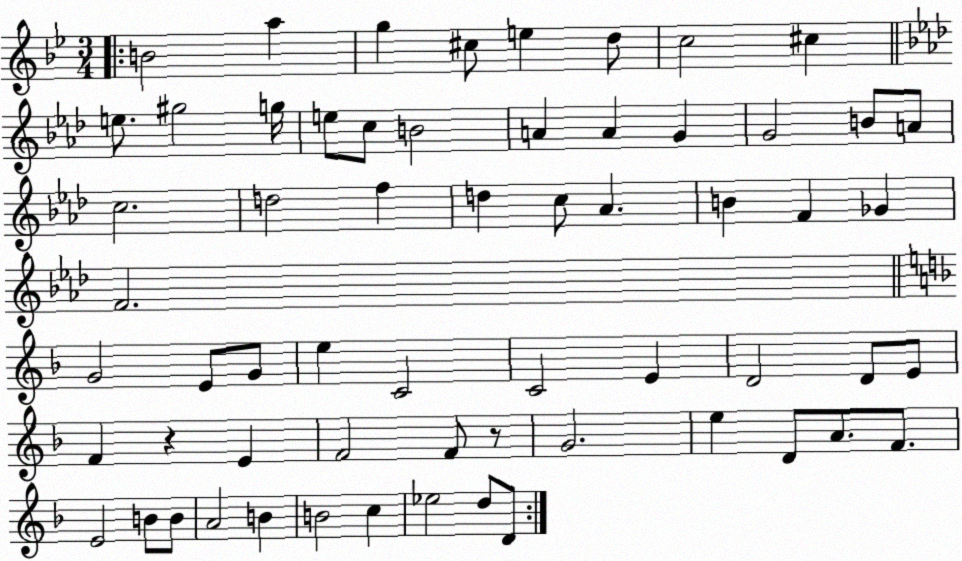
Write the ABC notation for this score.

X:1
T:
M:3/4
L:1/8
K:Bb
|: =B4 a2 | g2 ^c =e2 d | c4 ^c2 ||
K:Ab
=e3/2 ^g4 =g/2 | =e c =B4 | =A2 =A2 G2 | G4 =B =A |
c6 | =d4 f2 | =d2 c A3 | =B2 F2 _G2 |
F6 ||
K:Dm
G4 E G | e2 C4 | C4 E2 | D4 D E |
F2 z2 E2 | F4 F z | G6 | e2 D A3/2 F3/2 |
E4 =B =B | A4 =B2 | =B4 c2 | _e4 d D :|